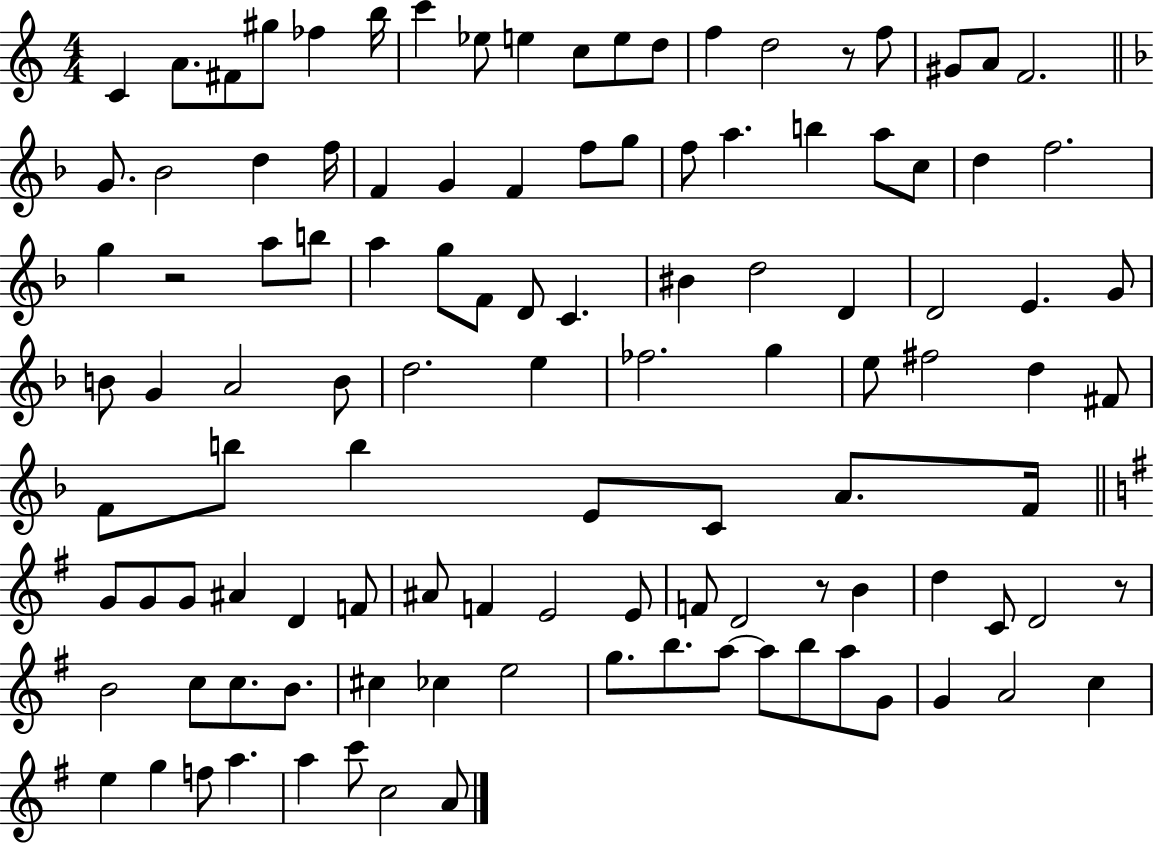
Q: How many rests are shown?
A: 4